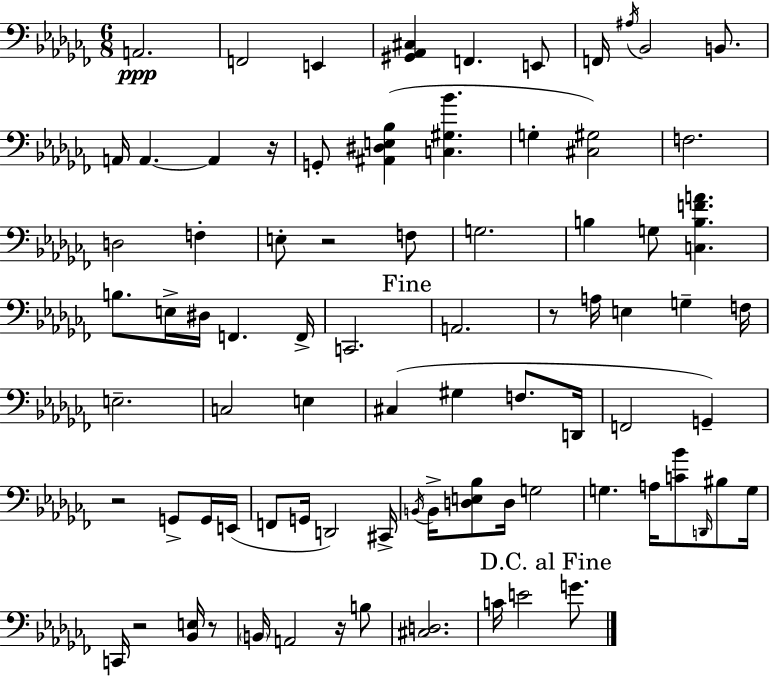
A2/h. F2/h E2/q [G#2,Ab2,C#3]/q F2/q. E2/e F2/s {A#3/s} Bb2/h B2/e. A2/s A2/q. A2/q R/s G2/e [A#2,D#3,E3,Bb3]/q [C3,G#3,Bb4]/q. G3/q [C#3,G#3]/h F3/h. D3/h F3/q E3/e R/h F3/e G3/h. B3/q G3/e [C3,B3,F4,A4]/q. B3/e. E3/s D#3/s F2/q. F2/s C2/h. A2/h. R/e A3/s E3/q G3/q F3/s E3/h. C3/h E3/q C#3/q G#3/q F3/e. D2/s F2/h G2/q R/h G2/e G2/s E2/s F2/e G2/s D2/h C#2/s {B2/s} B2/s [D3,E3,Bb3]/e D3/s G3/h G3/q. A3/s [C4,Bb4]/e {D2/s} B#3/e G3/s C2/s R/h [Bb2,E3]/s R/e B2/s A2/h R/s B3/e [C#3,D3]/h. C4/s E4/h G4/e.